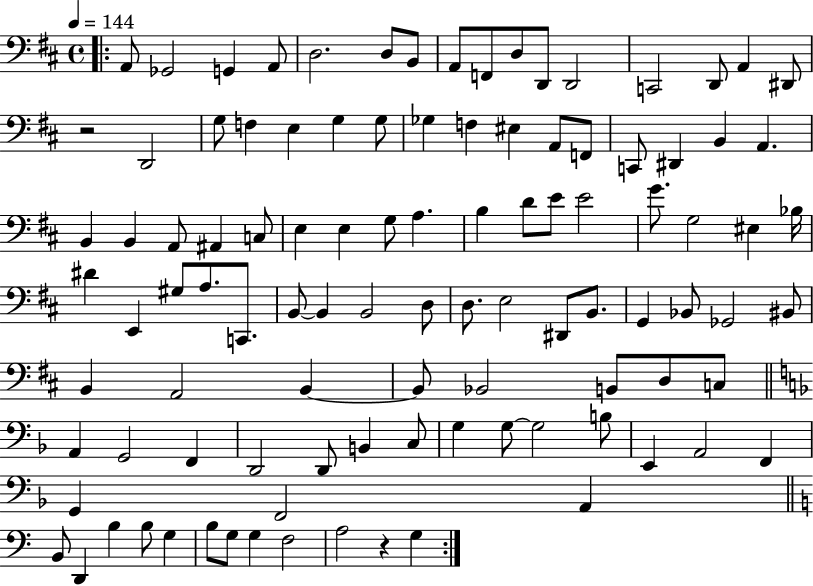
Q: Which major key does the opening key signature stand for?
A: D major